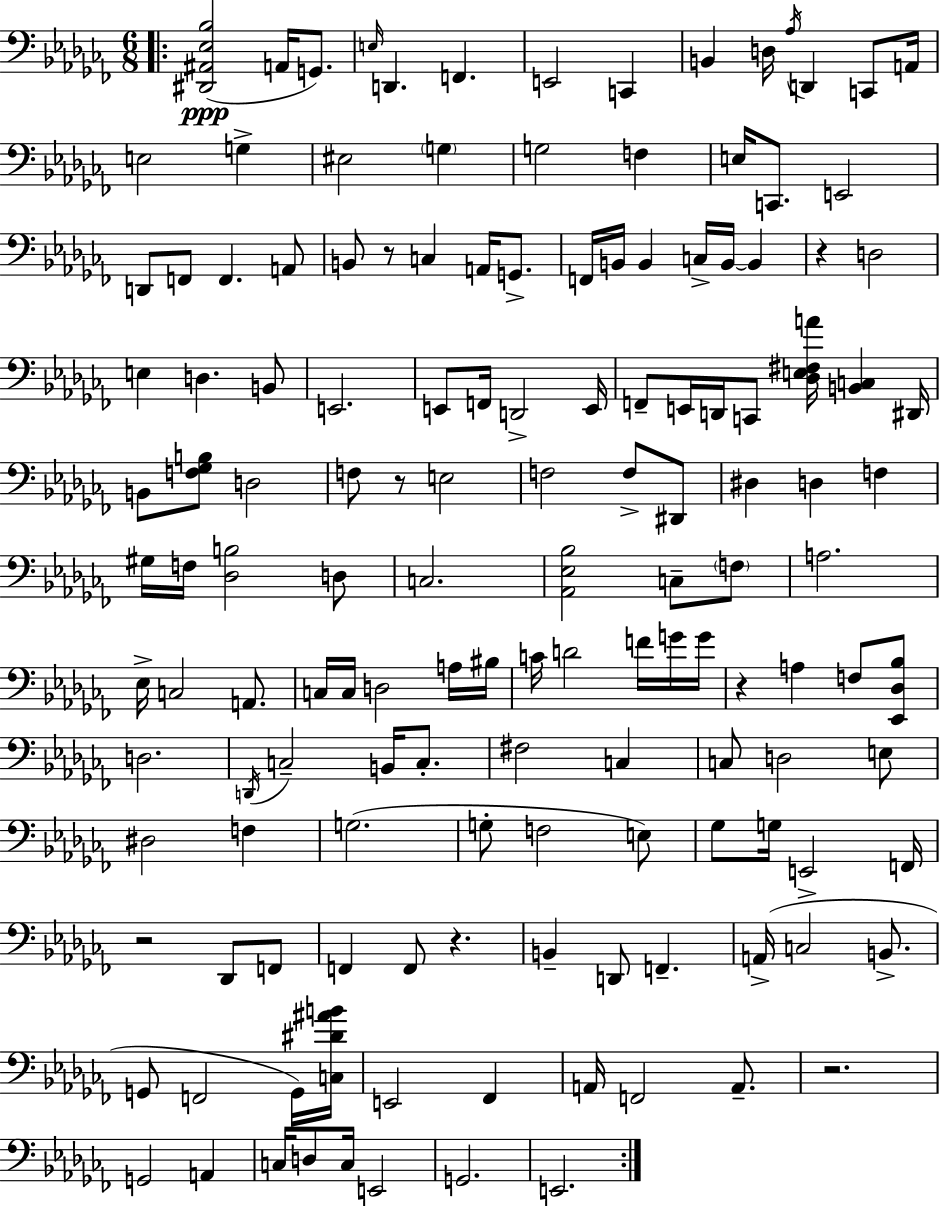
{
  \clef bass
  \numericTimeSignature
  \time 6/8
  \key aes \minor
  \repeat volta 2 { \bar ".|:" <dis, ais, ees bes>2(\ppp a,16 g,8.) | \grace { e16 } d,4. f,4. | e,2 c,4 | b,4 d16 \acciaccatura { aes16 } d,4 c,8 a,16 | \break e2 g4-> | eis2 \parenthesize g4 | g2 f4 | e16 c,8. e,2 | \break d,8 f,8 f,4. a,8 | b,8 r8 c4 a,16 g,8.-> | f,16 b,16 b,4 c16-> b,16~ b,4 | r4 d2 | \break e4 d4. b,8 | e,2. | e,8 f,16 d,2-> e,16 | f,8-- e,16 d,16 c,8 <des e fis a'>16 <b, c>4 dis,16 | \break b,8 <f ges b>8 d2 | f8 r8 e2 | f2 f8-> dis,8 | dis4 d4 f4 | \break gis16 f16 <des b>2 d8 | c2. | <aes, ees bes>2 c8-- \parenthesize f8 | a2. | \break ees16-> c2 a,8. | c16 c16 d2 a16 bis16 | c'16 d'2 f'16 g'16 g'16 | r4 a4 f8 <ees, des bes>8 | \break d2. | \acciaccatura { d,16 } c2-- b,16 c8.-. | fis2 c4 | c8 d2 e8 | \break dis2 f4 | g2.( | g8-. f2 e8) | ges8 g16 e,2-> f,16 | \break r2 des,8 f,8 | f,4 f,8 r4. | b,4-- d,8 f,4.-- | a,16->( c2 b,8.-> | \break g,8 f,2 g,16) <c dis' ais' b'>16 | e,2 fes,4 | a,16 f,2 a,8.-- | r2. | \break g,2 a,4 | c16 d8 c16 e,2 | g,2. | e,2. | \break }
}